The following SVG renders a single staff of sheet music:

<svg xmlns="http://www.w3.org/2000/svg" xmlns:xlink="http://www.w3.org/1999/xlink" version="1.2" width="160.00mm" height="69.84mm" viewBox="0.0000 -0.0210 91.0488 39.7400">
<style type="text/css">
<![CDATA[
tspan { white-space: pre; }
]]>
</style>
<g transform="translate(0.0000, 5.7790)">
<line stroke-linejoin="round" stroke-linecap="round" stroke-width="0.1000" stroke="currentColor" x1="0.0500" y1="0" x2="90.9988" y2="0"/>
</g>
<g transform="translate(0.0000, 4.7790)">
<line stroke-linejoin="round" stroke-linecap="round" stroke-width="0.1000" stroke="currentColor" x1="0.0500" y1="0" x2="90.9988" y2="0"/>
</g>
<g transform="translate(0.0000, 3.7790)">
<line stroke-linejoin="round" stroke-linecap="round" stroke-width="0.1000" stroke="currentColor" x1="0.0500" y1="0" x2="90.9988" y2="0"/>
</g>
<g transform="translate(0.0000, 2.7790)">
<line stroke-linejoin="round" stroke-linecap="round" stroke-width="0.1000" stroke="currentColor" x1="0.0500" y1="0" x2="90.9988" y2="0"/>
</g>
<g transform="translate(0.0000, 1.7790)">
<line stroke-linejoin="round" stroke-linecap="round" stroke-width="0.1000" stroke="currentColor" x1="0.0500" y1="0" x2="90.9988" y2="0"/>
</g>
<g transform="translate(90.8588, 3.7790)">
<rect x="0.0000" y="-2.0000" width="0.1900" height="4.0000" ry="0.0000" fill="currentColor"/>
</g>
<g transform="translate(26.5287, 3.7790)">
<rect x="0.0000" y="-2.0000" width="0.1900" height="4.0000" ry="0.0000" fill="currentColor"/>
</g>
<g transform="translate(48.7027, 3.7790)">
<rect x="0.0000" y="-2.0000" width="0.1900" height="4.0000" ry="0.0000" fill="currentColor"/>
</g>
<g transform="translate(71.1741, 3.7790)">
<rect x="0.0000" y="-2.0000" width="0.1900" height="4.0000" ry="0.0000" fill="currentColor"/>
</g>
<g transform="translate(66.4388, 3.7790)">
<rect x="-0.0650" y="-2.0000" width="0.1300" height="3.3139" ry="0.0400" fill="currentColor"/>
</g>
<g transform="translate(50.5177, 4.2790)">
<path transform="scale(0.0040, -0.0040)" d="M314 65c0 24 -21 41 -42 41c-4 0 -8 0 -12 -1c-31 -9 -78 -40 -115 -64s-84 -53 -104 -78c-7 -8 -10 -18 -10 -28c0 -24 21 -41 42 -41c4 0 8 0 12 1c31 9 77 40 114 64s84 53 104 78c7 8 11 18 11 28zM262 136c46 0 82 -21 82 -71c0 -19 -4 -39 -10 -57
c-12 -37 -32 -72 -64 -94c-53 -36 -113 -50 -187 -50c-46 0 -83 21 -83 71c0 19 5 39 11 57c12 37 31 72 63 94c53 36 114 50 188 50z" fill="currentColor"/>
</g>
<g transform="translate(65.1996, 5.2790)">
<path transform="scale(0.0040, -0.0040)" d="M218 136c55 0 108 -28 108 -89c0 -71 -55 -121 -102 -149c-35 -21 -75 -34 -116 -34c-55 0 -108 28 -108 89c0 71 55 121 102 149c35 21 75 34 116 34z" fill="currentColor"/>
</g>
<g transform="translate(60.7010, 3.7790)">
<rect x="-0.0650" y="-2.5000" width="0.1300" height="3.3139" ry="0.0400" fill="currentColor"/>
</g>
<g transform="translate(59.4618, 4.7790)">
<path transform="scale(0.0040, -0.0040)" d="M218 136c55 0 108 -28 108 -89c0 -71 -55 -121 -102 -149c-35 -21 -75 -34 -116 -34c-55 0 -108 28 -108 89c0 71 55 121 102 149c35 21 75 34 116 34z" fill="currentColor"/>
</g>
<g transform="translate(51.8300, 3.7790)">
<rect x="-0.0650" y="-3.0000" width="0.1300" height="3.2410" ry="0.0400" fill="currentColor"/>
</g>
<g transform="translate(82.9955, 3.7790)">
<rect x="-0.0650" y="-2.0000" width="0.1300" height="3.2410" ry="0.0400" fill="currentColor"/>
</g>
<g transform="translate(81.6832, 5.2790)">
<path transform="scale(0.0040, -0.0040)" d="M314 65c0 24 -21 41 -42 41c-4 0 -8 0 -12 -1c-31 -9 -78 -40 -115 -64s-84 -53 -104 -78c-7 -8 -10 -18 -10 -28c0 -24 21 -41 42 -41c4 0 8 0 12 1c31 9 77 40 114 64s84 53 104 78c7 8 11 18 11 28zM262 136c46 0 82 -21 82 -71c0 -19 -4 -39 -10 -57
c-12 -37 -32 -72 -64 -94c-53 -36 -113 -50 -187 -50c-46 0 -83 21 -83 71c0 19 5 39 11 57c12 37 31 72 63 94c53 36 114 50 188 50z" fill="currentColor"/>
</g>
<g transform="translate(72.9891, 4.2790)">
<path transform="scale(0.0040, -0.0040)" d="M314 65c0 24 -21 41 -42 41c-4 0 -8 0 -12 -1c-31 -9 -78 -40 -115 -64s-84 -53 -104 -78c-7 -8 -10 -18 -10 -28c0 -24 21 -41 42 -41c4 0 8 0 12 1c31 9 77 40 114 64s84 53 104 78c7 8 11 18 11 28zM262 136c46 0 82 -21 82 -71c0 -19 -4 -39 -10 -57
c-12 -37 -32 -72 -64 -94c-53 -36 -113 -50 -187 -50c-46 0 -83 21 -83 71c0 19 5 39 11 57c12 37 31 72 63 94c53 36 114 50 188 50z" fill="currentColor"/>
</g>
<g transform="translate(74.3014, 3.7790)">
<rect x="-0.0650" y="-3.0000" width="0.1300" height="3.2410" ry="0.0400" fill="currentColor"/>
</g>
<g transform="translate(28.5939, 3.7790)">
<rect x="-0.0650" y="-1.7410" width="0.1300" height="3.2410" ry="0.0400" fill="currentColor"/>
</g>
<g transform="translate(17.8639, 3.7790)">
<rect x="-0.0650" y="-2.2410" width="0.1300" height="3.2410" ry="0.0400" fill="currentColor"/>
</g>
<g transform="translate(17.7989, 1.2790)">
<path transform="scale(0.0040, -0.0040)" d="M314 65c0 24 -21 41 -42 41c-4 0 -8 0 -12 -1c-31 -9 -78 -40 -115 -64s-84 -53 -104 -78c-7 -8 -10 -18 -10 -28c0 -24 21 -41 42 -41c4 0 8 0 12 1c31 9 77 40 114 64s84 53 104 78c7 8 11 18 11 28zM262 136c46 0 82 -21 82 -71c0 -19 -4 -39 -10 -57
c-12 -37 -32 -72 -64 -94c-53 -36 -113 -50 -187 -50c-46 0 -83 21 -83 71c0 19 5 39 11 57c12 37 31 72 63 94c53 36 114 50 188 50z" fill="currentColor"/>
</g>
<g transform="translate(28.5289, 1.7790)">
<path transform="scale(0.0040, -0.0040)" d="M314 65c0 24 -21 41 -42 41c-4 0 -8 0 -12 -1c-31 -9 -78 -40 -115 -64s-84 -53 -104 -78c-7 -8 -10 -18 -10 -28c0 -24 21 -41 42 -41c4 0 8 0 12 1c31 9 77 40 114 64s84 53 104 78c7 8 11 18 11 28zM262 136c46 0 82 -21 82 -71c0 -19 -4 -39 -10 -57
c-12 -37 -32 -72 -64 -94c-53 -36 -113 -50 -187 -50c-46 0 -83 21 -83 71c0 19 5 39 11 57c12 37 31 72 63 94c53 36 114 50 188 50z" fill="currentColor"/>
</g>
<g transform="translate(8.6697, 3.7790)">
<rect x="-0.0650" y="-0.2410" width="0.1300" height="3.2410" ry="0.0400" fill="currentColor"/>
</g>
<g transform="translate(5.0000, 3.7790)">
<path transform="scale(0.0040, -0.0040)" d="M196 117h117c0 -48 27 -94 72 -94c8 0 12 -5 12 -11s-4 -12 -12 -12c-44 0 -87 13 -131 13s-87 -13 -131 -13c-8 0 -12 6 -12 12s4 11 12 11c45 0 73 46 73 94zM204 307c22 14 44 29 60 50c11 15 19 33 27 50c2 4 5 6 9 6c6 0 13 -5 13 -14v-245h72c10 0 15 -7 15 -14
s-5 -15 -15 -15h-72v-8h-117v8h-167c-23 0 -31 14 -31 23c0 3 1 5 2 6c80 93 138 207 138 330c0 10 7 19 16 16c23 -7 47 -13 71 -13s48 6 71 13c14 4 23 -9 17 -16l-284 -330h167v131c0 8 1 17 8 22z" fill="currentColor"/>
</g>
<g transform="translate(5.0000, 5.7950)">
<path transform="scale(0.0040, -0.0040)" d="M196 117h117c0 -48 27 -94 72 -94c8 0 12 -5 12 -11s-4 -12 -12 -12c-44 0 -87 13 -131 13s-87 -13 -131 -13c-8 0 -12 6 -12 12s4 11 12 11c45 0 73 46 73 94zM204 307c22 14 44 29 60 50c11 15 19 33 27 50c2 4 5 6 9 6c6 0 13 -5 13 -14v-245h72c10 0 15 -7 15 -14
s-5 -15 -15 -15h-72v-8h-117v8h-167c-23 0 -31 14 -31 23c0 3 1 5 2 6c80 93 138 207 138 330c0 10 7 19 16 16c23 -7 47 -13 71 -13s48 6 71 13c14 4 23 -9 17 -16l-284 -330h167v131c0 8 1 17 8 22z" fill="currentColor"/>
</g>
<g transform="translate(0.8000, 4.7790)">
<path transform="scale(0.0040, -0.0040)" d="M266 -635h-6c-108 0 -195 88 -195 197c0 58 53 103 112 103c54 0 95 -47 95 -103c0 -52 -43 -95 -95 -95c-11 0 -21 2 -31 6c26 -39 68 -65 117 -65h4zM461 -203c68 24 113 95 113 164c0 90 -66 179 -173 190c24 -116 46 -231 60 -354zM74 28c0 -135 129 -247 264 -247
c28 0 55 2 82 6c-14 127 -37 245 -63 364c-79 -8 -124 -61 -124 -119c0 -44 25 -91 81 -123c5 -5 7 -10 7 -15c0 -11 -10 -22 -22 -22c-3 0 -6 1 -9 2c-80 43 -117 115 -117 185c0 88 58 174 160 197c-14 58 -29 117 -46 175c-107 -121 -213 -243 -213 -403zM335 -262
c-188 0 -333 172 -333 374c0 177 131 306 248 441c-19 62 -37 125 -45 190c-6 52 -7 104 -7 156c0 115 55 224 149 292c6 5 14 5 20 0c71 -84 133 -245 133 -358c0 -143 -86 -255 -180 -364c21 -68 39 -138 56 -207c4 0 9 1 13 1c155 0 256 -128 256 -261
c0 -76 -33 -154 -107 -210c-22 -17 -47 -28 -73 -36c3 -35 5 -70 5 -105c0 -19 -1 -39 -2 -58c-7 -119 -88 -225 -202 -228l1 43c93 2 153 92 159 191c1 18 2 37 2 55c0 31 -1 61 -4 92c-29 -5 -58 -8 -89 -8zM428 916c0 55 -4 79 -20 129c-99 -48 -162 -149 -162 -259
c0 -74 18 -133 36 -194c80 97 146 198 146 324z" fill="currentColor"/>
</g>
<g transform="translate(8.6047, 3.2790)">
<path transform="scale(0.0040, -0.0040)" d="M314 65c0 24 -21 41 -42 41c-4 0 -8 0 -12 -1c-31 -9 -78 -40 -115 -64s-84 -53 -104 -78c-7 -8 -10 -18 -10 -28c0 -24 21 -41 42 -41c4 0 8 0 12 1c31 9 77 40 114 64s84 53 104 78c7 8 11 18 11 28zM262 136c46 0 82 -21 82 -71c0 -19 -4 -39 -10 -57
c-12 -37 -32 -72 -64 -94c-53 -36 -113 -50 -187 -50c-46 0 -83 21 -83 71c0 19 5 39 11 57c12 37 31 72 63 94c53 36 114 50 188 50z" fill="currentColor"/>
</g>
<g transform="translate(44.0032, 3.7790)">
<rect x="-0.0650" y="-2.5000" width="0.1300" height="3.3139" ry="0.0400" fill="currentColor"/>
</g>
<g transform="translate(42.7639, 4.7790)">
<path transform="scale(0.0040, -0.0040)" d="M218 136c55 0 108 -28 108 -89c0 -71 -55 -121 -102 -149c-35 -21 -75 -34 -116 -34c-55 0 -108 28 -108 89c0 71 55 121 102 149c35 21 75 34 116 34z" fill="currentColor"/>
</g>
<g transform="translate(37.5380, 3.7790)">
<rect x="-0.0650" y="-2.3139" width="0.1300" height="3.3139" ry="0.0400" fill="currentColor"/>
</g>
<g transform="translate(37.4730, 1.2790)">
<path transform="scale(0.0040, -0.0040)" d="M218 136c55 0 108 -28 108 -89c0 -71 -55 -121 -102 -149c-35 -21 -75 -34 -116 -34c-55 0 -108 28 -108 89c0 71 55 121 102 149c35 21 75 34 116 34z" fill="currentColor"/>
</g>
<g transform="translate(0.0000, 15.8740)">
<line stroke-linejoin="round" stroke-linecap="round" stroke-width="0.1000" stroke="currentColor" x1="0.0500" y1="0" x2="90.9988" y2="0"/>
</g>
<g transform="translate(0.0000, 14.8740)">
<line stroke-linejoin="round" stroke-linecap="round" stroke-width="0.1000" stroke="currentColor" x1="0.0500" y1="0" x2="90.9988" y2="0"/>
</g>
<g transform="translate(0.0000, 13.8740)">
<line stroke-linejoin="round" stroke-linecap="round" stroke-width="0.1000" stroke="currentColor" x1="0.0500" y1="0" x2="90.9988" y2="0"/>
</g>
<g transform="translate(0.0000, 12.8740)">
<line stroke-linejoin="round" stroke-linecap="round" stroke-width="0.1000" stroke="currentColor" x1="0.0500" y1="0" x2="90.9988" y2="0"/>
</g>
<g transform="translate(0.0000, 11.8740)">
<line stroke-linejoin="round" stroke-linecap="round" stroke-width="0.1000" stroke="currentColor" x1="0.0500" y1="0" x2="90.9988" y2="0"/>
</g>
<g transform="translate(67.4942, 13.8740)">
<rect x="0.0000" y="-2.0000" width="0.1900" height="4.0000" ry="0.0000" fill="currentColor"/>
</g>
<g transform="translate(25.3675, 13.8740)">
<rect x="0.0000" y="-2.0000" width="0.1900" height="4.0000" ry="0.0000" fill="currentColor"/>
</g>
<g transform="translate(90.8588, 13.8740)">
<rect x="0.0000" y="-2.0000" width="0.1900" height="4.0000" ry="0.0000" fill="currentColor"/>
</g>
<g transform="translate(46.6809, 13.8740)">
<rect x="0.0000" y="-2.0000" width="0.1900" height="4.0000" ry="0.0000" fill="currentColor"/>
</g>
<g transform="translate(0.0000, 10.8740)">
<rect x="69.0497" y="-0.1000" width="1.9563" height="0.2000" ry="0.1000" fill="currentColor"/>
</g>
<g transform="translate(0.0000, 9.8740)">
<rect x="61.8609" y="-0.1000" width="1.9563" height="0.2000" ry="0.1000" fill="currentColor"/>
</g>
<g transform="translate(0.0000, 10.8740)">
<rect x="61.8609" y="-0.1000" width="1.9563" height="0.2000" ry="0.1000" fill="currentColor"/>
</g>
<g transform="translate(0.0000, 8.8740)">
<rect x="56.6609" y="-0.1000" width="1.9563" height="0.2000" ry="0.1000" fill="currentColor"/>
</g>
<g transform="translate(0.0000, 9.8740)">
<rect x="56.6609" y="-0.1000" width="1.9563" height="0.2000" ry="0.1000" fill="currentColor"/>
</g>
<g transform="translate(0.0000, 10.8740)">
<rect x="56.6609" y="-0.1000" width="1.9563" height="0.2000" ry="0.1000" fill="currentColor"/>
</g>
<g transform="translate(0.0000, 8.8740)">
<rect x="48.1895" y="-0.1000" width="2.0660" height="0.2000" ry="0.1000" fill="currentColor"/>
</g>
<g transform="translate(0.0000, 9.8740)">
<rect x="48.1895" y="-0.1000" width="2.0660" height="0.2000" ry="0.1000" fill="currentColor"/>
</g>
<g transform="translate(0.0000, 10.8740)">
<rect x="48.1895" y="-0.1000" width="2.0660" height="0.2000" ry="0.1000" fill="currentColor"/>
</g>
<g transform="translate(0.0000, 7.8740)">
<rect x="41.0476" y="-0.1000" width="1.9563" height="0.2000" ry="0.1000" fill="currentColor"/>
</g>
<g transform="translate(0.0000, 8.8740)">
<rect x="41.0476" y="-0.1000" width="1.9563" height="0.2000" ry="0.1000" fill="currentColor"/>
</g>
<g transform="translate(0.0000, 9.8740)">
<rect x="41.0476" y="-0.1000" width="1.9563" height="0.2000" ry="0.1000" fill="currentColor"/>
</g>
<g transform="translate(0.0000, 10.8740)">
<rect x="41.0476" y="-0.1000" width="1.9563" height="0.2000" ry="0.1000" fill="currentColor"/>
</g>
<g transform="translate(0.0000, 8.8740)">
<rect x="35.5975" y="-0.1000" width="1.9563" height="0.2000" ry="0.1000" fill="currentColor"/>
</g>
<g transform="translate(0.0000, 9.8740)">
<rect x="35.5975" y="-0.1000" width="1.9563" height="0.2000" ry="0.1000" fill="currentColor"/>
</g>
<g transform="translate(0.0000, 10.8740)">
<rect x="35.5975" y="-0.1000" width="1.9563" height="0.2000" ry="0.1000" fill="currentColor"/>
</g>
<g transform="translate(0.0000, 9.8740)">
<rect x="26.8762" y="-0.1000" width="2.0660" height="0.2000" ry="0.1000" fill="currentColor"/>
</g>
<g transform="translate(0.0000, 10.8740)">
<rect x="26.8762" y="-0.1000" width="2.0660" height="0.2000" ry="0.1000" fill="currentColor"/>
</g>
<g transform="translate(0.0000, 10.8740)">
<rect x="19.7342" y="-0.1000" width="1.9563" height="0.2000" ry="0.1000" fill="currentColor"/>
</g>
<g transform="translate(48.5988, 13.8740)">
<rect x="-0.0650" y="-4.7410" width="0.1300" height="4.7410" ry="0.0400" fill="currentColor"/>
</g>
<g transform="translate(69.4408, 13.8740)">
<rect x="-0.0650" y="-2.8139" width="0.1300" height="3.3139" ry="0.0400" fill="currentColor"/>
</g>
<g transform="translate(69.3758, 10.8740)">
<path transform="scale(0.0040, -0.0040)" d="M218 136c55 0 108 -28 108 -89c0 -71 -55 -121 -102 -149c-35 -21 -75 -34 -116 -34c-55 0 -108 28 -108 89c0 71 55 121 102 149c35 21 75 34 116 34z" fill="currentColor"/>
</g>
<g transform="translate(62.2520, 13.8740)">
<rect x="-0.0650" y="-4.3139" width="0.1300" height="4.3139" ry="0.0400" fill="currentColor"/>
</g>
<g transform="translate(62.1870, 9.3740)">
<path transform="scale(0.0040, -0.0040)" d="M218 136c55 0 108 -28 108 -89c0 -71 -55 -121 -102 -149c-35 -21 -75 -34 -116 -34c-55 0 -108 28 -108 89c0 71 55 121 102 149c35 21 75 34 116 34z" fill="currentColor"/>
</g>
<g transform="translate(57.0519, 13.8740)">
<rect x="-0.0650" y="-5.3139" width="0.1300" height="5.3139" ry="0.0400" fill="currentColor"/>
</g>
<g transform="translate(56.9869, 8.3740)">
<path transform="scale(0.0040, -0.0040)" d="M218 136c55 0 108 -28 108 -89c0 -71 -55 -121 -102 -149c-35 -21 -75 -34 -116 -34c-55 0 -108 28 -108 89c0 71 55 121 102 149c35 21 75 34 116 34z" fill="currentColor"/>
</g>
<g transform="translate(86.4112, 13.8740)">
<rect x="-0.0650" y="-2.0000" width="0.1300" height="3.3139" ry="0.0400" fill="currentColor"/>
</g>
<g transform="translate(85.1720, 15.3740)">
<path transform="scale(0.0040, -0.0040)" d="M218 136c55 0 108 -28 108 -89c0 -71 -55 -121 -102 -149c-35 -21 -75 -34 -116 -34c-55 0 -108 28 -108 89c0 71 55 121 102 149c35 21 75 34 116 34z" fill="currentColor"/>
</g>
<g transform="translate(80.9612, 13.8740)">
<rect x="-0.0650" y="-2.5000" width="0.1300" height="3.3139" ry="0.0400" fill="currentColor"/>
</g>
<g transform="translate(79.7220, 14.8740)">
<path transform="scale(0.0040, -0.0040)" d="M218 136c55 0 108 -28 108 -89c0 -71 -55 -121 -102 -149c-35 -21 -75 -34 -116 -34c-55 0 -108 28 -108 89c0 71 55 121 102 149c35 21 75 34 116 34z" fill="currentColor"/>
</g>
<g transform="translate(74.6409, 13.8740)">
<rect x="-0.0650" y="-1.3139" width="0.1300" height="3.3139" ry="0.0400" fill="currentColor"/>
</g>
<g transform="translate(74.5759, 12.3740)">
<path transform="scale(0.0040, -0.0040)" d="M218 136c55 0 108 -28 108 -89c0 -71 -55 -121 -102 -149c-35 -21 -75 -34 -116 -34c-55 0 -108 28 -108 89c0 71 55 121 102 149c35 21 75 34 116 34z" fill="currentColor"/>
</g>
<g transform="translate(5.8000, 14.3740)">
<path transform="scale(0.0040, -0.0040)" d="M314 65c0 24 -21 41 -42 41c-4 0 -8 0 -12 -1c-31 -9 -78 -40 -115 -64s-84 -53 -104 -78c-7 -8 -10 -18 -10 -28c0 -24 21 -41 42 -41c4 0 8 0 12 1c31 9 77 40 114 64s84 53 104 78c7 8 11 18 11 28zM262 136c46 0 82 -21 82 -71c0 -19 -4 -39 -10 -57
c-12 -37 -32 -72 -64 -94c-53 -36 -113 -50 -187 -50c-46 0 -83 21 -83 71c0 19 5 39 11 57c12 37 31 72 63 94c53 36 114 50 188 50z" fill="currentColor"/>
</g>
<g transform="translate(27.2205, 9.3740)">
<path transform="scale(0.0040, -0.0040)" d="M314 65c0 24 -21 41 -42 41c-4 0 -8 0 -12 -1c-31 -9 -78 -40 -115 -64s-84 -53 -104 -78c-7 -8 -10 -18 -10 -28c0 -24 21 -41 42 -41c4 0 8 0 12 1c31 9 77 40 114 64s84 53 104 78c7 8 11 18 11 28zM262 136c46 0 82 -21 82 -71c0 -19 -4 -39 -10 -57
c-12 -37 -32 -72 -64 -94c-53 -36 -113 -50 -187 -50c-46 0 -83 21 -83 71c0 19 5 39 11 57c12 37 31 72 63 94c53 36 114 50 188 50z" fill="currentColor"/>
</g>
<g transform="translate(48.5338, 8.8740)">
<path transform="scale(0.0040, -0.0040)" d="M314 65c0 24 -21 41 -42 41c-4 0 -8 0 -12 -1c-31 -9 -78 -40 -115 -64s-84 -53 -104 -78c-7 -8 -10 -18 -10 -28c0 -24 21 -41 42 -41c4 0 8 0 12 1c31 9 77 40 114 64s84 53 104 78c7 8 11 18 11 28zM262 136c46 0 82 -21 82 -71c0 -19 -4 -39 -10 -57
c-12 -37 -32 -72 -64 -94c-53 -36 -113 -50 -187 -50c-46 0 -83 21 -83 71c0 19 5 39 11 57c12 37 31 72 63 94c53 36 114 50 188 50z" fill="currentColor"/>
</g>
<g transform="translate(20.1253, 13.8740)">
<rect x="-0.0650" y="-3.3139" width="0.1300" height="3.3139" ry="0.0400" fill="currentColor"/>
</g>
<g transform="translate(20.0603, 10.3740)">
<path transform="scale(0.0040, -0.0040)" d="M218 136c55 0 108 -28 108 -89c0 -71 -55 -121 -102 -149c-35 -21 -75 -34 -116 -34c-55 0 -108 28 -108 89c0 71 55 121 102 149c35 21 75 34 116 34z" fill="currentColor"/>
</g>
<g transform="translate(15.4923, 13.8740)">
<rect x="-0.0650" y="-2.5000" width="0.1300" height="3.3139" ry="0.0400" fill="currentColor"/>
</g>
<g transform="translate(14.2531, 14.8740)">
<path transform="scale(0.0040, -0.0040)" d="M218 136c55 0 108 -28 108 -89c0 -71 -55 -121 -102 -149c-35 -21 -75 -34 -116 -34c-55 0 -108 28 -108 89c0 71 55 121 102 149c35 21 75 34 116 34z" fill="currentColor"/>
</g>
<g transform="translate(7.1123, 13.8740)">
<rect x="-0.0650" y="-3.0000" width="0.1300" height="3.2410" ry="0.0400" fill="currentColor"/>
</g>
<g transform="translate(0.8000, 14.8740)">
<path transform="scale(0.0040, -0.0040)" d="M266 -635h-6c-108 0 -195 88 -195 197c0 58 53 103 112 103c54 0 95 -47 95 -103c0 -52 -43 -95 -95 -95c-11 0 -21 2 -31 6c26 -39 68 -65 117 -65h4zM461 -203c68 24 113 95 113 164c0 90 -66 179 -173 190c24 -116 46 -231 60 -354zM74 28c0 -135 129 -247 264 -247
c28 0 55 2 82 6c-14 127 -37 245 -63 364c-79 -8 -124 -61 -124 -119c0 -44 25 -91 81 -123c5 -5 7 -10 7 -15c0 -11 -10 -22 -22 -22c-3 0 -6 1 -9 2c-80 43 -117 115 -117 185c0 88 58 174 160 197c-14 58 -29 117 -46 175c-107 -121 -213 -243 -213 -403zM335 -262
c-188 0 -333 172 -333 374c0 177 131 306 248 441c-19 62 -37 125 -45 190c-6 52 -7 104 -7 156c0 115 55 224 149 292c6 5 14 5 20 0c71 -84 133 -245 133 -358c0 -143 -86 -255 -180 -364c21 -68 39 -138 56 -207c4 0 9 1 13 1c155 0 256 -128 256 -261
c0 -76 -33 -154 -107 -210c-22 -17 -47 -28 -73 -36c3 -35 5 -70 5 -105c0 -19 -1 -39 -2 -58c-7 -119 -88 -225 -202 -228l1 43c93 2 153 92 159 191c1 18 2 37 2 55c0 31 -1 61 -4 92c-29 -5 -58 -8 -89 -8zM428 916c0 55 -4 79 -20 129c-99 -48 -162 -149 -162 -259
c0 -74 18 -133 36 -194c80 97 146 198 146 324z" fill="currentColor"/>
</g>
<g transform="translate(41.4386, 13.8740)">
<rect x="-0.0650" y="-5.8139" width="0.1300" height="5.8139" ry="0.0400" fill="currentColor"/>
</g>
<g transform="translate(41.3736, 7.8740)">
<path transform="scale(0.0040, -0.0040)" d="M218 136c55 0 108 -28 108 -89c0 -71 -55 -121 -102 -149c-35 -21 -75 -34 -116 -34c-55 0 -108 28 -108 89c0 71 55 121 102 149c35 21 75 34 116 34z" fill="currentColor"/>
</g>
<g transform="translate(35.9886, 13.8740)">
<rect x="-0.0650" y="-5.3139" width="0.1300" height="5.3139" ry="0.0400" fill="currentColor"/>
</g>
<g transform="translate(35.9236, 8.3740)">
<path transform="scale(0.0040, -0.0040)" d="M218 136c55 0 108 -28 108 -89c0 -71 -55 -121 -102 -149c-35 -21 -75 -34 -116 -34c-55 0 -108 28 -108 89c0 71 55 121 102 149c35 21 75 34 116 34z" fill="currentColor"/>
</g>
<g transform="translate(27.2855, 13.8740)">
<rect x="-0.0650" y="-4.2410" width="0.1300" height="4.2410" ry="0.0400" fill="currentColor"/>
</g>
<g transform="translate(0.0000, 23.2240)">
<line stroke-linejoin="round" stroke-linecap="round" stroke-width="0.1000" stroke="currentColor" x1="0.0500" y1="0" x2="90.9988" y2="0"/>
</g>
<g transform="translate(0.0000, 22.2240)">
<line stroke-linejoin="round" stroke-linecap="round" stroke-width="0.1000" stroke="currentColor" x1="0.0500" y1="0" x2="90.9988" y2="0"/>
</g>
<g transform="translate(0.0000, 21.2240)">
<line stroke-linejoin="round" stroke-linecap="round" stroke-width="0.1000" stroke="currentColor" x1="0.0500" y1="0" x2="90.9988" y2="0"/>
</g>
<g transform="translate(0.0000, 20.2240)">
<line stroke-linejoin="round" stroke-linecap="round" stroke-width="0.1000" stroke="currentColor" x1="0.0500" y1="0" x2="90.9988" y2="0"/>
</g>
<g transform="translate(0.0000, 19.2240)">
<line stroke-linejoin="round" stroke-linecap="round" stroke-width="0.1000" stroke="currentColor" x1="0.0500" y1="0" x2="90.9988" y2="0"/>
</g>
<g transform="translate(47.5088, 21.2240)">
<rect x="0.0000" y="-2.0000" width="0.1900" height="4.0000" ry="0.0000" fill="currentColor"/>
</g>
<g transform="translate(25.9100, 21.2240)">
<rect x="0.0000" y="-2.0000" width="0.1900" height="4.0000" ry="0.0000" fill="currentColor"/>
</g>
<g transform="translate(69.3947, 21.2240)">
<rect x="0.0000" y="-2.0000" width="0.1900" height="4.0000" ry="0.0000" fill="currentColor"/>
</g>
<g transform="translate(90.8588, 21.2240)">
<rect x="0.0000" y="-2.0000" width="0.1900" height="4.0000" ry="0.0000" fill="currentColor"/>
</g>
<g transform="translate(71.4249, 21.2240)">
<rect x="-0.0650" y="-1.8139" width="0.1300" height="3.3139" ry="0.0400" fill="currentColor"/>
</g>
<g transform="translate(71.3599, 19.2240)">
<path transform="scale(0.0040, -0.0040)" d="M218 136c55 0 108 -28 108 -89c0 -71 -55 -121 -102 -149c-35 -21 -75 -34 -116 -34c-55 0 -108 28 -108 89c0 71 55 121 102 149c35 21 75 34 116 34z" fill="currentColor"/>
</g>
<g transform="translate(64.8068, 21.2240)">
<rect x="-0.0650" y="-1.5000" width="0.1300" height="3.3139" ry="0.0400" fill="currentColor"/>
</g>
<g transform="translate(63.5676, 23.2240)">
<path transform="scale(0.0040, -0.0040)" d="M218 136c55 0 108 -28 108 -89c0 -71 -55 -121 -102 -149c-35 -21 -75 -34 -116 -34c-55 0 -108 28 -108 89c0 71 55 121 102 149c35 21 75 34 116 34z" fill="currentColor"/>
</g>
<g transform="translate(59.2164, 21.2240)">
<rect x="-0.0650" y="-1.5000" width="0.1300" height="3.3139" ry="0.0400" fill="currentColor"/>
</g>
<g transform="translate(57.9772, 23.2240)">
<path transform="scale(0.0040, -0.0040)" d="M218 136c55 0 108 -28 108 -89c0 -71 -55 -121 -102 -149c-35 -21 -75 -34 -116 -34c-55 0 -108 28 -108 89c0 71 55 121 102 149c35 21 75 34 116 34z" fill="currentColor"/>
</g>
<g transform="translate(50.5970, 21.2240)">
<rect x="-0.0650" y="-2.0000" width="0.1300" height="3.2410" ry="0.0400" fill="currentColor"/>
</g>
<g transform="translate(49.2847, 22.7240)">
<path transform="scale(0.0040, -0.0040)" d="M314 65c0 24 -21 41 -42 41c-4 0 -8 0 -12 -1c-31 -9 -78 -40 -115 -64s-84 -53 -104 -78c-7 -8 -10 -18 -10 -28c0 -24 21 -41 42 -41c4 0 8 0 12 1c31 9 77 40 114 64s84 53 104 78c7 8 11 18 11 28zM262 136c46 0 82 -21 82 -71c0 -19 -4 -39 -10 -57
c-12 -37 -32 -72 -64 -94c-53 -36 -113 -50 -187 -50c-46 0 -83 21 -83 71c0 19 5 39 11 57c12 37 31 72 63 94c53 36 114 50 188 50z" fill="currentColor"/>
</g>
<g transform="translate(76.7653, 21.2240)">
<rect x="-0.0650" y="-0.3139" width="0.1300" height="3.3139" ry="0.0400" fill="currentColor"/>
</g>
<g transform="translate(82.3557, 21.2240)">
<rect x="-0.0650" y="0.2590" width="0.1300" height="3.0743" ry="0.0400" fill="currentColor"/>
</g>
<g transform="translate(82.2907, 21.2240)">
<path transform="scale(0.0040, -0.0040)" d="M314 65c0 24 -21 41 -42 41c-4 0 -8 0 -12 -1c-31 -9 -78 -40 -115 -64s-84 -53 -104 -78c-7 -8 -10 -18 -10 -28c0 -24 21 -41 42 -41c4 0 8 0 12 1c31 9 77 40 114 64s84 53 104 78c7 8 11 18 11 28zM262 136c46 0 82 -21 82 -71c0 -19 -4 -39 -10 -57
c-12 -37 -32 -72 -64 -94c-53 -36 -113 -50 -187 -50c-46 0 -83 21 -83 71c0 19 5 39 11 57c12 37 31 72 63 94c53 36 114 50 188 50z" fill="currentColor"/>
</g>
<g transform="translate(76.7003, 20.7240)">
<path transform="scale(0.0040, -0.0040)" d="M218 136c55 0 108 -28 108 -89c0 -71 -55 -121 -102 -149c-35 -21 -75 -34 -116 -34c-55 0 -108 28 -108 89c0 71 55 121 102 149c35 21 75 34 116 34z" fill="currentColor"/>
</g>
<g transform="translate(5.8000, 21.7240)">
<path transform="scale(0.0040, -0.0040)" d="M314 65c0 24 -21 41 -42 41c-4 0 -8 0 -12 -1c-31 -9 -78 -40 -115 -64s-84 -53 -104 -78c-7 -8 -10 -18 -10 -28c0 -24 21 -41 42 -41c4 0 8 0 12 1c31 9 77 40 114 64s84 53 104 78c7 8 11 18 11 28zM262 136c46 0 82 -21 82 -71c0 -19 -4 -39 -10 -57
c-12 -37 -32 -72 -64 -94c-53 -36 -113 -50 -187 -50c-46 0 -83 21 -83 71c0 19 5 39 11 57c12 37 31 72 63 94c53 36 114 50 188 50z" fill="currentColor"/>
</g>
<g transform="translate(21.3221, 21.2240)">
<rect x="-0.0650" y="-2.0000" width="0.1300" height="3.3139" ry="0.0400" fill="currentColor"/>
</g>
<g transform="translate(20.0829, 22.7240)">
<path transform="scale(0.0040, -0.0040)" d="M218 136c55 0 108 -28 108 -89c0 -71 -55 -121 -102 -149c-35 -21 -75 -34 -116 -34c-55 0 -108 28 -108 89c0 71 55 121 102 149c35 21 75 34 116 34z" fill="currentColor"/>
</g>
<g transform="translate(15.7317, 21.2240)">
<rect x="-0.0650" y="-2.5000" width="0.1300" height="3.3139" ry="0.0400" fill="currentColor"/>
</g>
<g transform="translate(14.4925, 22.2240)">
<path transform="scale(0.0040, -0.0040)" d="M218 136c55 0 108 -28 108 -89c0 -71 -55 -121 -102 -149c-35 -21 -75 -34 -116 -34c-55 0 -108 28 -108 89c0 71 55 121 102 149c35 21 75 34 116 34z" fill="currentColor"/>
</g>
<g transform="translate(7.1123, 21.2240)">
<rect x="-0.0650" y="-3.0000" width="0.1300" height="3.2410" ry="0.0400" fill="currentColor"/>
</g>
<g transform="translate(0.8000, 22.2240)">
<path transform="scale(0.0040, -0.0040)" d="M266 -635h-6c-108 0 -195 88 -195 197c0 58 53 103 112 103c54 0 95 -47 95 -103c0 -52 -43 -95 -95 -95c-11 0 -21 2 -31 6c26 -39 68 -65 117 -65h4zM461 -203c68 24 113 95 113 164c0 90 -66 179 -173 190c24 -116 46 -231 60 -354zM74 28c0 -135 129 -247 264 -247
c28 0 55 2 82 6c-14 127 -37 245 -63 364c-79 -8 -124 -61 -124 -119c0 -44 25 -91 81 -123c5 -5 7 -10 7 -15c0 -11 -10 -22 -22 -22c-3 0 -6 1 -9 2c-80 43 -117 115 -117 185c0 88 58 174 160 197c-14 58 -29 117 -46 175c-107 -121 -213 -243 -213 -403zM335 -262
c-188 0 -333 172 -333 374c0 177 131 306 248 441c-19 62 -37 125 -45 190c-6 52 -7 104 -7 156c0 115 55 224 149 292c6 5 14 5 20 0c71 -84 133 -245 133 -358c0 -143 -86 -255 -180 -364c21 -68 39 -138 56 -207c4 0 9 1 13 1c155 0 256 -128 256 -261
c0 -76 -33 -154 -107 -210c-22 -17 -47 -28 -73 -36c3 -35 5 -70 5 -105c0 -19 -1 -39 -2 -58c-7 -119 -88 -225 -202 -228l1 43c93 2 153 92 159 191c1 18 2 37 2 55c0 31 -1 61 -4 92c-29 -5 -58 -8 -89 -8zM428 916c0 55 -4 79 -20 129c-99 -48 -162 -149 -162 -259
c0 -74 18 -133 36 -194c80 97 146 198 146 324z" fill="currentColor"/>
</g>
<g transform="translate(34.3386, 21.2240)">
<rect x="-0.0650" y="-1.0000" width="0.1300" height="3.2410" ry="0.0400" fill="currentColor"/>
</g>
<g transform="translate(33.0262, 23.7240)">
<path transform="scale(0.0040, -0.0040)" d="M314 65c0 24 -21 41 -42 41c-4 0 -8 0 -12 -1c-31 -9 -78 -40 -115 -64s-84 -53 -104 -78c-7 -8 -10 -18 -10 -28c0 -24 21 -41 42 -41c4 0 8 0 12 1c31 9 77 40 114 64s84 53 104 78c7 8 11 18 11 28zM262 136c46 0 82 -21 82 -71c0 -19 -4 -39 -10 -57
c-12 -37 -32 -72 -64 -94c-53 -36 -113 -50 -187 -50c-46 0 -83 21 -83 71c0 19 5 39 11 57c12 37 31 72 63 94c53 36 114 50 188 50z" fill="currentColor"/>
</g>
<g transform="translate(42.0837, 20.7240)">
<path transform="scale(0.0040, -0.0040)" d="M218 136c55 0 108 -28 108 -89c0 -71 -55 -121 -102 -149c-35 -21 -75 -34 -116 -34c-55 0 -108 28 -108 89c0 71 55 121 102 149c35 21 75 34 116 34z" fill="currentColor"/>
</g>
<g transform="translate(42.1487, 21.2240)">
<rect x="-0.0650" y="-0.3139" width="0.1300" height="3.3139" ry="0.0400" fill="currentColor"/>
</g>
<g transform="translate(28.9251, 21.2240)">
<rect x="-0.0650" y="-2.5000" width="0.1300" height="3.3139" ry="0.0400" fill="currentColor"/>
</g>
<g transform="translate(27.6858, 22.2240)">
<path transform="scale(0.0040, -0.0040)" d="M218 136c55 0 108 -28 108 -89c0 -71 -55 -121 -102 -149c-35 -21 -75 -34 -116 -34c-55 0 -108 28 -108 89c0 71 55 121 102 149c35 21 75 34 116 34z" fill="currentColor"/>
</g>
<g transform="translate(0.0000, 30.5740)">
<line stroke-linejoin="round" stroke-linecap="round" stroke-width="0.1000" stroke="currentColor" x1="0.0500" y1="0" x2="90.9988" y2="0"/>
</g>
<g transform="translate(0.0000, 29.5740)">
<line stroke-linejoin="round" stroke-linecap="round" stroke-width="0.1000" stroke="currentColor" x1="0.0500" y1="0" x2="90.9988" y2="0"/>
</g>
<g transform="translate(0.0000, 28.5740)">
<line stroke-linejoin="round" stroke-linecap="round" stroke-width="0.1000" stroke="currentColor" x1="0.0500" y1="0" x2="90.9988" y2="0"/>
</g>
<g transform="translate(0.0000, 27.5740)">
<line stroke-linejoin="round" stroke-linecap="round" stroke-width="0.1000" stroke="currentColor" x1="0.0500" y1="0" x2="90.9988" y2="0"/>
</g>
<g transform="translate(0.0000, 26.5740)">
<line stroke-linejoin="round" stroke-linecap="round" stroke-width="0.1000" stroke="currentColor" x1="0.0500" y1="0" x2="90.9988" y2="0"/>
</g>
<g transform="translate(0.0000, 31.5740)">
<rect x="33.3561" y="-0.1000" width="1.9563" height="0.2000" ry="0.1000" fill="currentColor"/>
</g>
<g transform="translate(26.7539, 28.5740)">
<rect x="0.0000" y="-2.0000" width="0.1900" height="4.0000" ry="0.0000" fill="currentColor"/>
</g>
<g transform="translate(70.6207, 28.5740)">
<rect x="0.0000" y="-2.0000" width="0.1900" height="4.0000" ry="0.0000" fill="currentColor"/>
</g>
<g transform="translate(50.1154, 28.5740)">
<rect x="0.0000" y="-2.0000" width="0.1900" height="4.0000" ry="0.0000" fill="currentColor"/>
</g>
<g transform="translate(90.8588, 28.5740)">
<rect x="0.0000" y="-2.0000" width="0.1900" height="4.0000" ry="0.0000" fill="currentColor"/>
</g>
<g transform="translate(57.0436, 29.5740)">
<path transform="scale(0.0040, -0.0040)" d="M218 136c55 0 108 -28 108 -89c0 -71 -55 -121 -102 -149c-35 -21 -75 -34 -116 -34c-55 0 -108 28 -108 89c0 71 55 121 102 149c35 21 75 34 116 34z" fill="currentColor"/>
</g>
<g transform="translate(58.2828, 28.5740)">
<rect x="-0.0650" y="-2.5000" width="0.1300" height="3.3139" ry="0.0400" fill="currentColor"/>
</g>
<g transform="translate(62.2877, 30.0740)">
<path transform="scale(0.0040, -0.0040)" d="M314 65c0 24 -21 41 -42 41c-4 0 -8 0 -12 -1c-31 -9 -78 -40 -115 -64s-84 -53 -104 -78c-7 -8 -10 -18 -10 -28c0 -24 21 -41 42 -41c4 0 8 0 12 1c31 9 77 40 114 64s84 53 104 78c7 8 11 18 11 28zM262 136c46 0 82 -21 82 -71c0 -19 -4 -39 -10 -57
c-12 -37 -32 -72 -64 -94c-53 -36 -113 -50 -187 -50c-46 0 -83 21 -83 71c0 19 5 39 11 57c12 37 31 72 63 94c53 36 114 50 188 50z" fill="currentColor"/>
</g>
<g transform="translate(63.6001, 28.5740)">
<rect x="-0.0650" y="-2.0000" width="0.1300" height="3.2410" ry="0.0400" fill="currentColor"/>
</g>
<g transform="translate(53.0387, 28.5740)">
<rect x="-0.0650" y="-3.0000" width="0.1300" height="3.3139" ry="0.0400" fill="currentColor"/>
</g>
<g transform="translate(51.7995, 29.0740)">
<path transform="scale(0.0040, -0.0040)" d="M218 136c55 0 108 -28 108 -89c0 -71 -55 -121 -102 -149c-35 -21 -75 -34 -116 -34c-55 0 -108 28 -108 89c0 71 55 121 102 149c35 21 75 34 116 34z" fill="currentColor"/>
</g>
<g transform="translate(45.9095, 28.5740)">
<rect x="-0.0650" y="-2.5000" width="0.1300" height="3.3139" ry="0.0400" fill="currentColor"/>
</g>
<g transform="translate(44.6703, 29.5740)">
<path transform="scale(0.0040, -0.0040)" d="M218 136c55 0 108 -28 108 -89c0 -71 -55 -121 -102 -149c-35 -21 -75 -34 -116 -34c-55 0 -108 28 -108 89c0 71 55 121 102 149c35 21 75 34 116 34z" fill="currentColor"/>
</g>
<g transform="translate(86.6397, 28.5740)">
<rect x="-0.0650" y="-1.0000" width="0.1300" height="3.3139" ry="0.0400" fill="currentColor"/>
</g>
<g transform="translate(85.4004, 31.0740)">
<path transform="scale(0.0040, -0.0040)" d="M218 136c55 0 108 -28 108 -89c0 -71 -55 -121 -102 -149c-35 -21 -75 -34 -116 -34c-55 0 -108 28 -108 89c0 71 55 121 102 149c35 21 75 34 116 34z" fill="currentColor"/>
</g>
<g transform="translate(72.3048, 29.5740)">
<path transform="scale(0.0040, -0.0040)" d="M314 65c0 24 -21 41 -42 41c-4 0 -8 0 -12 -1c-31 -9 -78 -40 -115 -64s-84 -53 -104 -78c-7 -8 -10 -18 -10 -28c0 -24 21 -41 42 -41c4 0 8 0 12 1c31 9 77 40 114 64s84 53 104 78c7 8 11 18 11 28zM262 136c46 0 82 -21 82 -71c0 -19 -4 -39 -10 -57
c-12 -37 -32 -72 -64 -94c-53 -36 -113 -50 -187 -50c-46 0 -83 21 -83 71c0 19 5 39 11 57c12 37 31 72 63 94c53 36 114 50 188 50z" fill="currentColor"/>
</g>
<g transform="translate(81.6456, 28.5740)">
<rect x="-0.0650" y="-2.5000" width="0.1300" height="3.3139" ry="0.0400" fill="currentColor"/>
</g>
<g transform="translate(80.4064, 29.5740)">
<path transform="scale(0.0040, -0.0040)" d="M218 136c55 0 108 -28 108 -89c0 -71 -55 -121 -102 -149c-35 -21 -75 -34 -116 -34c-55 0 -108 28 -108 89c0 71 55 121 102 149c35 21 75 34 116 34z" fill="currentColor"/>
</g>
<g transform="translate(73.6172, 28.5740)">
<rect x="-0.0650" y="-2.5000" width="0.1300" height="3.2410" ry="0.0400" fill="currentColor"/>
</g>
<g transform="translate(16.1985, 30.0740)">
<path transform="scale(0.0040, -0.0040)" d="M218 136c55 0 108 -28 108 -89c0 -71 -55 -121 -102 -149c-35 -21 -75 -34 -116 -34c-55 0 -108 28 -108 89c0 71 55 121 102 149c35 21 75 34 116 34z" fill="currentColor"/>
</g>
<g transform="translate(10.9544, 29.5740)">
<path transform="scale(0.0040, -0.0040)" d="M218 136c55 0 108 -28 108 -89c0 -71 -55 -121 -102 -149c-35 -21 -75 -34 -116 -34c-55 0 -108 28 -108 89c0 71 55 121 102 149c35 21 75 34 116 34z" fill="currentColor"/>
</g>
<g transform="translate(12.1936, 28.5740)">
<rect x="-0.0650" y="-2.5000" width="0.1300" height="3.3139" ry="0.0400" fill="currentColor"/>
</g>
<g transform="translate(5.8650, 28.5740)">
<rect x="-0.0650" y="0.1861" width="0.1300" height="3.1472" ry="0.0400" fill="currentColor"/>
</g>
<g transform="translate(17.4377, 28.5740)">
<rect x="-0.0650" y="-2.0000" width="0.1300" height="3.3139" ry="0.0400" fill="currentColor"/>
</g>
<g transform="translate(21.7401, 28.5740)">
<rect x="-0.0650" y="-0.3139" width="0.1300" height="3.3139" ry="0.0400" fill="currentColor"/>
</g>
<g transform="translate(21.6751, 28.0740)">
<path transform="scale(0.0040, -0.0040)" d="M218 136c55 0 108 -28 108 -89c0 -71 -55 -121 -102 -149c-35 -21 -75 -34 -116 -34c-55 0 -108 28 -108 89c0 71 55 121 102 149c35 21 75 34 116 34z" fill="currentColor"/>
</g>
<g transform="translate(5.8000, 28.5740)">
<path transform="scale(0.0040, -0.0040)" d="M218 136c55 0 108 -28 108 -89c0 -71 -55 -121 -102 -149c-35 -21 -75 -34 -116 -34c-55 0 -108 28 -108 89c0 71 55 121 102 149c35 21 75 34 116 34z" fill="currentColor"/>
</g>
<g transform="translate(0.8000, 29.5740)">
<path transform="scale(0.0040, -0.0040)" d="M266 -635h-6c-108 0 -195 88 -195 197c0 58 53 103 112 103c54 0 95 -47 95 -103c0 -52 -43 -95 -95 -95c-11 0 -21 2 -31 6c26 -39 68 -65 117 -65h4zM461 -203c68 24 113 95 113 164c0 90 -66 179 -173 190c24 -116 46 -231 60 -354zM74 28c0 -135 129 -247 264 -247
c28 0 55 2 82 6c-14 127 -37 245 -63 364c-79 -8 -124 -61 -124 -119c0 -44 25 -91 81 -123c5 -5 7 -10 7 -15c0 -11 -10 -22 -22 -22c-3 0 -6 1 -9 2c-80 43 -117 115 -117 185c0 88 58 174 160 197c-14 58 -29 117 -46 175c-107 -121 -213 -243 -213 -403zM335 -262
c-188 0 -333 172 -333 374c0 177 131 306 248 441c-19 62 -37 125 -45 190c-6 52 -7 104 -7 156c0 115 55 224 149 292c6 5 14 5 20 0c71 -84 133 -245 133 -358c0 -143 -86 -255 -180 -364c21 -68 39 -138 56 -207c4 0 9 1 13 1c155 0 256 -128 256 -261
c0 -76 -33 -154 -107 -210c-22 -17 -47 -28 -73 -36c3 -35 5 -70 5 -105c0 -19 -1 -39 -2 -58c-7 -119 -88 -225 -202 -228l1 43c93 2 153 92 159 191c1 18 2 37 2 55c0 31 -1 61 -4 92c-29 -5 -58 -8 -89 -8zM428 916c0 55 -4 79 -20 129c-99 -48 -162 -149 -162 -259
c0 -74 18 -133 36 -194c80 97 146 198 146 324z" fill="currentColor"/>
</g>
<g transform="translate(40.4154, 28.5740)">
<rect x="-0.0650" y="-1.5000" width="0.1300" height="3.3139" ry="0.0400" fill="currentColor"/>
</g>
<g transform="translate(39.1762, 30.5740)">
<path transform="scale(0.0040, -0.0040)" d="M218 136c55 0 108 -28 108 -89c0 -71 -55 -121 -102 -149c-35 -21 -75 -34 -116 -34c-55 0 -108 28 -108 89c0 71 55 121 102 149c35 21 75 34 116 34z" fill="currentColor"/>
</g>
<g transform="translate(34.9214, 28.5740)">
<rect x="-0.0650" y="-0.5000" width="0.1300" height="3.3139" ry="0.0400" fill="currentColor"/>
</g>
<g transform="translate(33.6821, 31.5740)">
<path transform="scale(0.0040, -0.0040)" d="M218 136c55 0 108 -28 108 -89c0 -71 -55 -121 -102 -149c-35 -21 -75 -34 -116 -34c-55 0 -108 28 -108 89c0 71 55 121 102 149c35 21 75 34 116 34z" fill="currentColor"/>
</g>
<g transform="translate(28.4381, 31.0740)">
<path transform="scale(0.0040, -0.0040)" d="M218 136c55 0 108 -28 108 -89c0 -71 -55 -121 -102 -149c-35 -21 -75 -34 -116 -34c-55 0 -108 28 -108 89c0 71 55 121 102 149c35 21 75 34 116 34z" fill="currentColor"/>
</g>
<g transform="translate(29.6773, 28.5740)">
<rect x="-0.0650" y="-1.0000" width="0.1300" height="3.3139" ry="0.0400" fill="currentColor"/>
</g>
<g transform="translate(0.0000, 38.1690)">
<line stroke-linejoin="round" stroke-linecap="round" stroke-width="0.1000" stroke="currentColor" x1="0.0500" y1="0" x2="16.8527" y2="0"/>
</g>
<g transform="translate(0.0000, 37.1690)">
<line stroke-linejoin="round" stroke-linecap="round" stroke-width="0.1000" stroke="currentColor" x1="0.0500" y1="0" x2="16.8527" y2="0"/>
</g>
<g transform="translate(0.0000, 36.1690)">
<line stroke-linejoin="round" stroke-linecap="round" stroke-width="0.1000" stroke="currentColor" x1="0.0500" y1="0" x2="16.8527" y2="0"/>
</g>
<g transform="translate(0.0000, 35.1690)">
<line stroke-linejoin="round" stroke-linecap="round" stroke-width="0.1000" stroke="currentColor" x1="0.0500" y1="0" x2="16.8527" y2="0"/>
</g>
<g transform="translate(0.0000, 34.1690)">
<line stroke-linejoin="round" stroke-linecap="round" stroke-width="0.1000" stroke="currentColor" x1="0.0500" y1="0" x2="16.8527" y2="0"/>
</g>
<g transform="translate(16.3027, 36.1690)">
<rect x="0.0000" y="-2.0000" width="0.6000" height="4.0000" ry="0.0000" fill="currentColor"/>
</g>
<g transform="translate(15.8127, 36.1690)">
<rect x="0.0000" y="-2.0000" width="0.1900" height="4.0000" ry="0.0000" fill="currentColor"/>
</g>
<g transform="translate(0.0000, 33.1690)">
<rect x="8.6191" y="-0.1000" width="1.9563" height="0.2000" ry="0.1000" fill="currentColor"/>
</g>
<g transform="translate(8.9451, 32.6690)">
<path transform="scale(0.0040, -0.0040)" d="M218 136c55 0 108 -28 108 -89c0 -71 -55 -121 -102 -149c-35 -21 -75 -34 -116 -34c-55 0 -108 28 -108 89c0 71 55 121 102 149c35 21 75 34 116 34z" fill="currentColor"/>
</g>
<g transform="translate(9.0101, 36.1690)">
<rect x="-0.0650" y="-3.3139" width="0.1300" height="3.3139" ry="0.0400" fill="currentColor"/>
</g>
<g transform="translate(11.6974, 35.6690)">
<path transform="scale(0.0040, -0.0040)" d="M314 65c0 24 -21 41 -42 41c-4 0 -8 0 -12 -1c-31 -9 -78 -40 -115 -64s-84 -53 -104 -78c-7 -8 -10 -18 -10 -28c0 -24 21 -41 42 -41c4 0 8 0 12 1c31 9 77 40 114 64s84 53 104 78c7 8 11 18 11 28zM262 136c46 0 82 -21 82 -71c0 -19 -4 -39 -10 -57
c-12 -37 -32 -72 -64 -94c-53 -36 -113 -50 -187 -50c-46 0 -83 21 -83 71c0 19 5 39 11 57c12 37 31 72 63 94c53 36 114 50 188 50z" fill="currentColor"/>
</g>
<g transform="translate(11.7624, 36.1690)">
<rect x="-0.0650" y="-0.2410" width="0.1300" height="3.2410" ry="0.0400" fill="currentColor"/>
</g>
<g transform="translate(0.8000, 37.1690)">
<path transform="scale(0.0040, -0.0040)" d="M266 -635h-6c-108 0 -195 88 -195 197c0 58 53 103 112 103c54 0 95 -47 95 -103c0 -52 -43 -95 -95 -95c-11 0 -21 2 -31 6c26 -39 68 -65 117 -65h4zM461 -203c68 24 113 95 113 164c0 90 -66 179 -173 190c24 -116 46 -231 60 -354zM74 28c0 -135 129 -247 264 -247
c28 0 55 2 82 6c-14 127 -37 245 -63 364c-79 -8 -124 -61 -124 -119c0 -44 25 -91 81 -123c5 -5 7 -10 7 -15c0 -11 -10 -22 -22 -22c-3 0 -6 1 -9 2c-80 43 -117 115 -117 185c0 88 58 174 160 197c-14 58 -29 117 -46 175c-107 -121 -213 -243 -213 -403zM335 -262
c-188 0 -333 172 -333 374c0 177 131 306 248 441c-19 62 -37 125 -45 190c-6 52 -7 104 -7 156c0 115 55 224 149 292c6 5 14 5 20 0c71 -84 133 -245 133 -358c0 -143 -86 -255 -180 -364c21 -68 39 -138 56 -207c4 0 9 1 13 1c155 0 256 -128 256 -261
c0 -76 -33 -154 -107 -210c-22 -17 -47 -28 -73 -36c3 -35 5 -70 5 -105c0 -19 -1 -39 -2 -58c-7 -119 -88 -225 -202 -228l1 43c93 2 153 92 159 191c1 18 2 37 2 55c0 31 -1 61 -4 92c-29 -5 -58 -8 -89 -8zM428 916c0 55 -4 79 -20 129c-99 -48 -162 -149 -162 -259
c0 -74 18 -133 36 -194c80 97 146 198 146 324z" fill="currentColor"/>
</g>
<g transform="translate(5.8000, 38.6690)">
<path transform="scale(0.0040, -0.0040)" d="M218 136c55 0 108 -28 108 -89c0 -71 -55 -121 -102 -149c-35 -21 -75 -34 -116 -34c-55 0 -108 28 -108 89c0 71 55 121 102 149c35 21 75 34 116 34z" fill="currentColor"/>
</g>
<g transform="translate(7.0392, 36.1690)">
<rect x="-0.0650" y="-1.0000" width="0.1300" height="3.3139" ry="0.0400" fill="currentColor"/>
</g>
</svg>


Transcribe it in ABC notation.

X:1
T:
M:4/4
L:1/8
K:C
c4 g4 | f4 g2 G2 | A4 G2 F2 | A4 F4 |
A4 G2 b2 | d'4 f'2 g'2 | e'4 f'2 d'2 | a2 e2 G2 F2 |
A4 G2 F2 | G2 D4 c2 | F4 E2 E2 | f2 c2 B4 |
B2 G2 F2 c2 | D2 C2 E2 G2 | A2 G2 F4 | G4 G2 D2 |
D2 b2 c4 |]